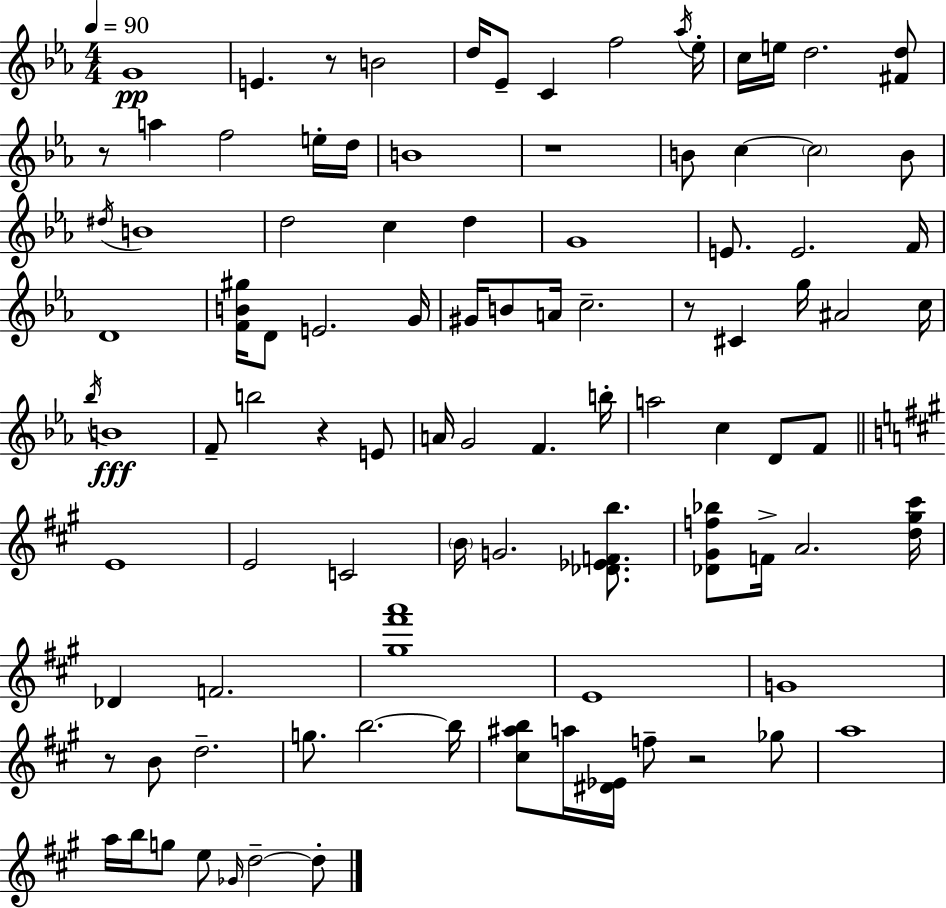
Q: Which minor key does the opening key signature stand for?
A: C minor